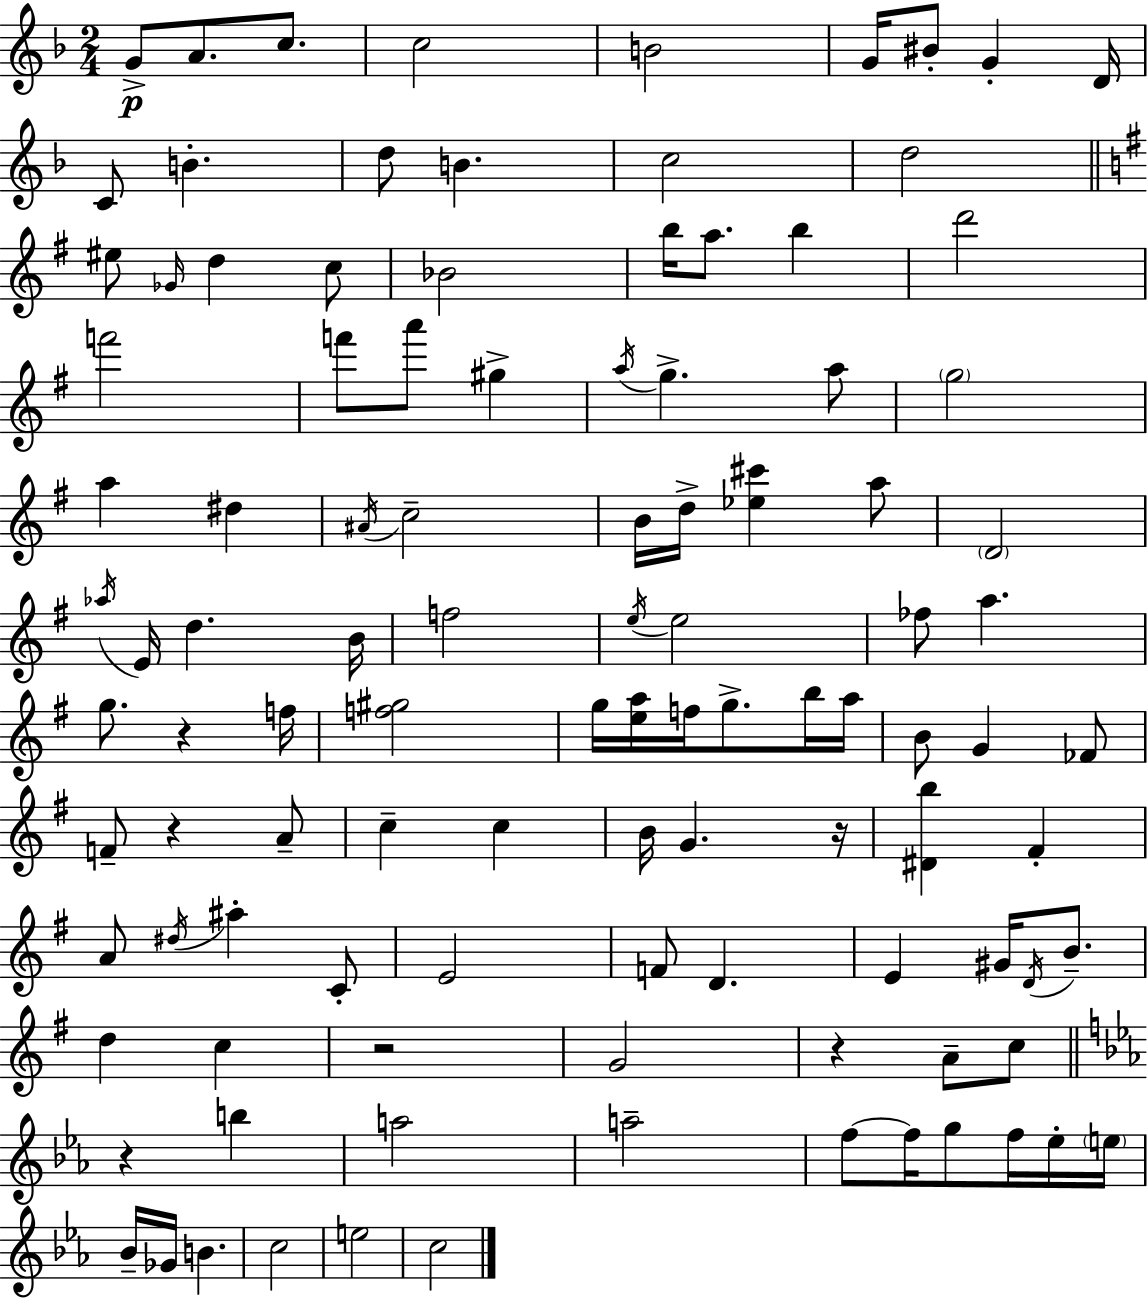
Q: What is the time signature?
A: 2/4